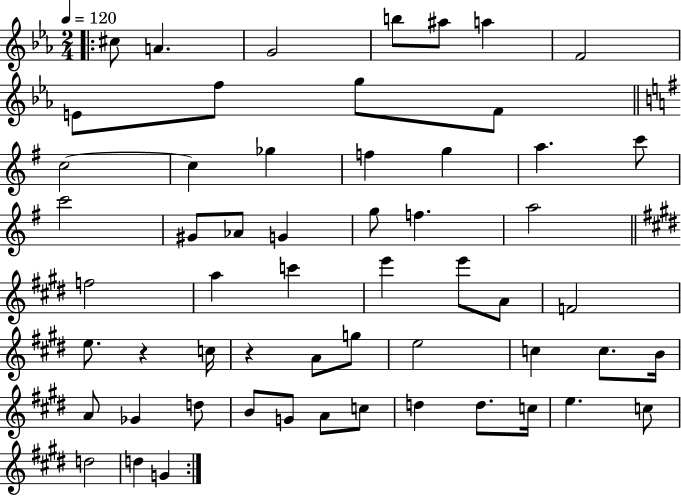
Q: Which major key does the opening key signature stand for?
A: Eb major